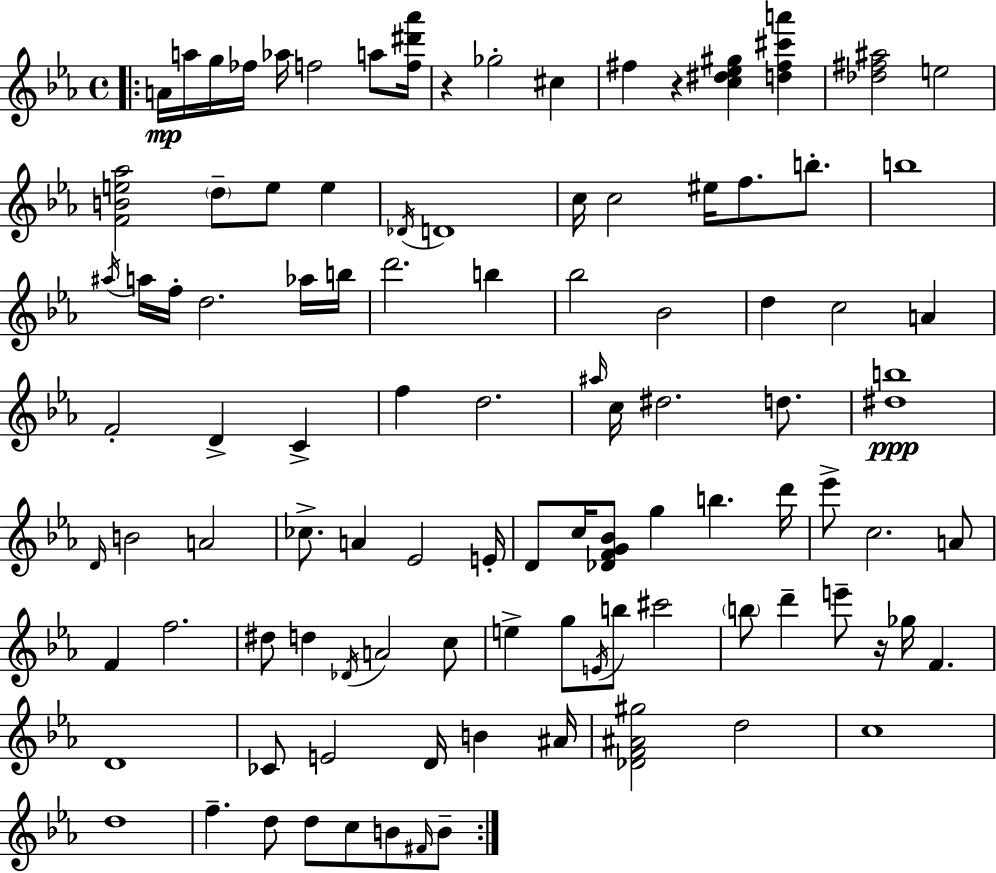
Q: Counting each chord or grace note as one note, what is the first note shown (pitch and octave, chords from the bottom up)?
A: A4